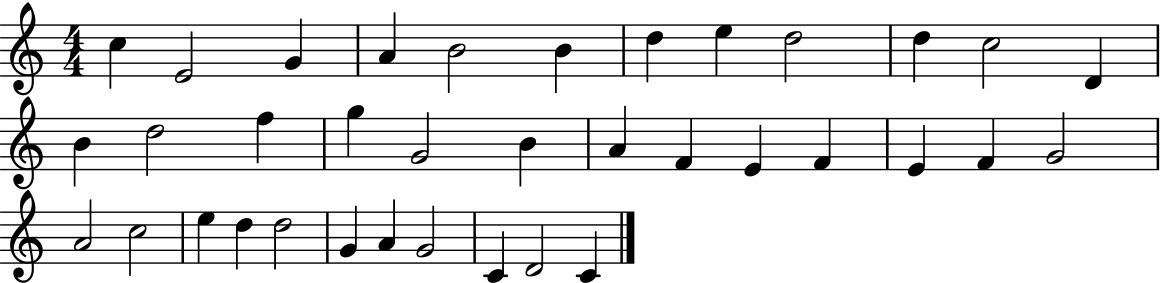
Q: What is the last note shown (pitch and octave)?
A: C4